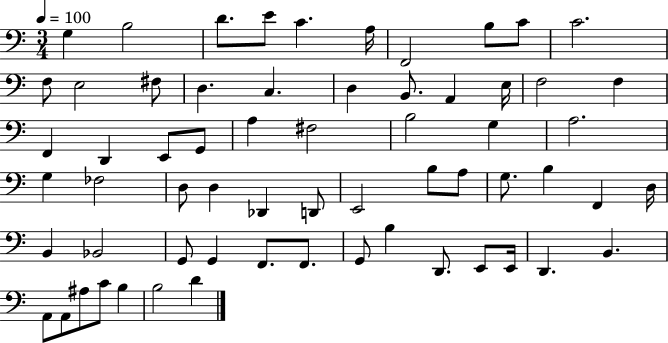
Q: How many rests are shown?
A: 0